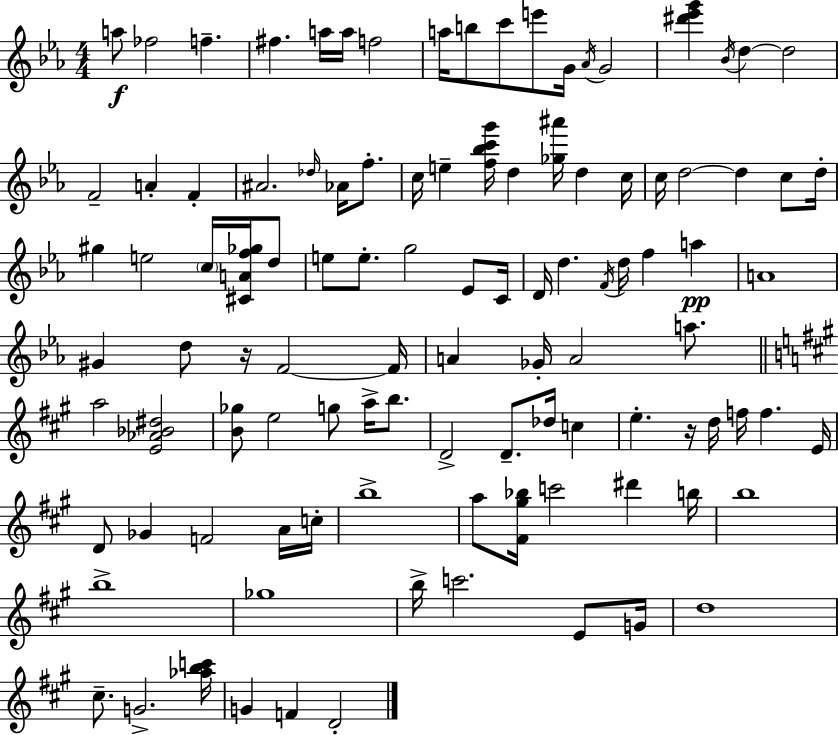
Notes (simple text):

A5/e Fb5/h F5/q. F#5/q. A5/s A5/s F5/h A5/s B5/e C6/e E6/e G4/s {Ab4/s} G4/h [D#6,Eb6,G6]/q {Bb4/s} D5/q D5/h F4/h A4/q F4/q A#4/h. {Db5/s} Ab4/s F5/e. C5/s E5/q [F5,Bb5,C6,G6]/s D5/q [Gb5,A#6]/s D5/q C5/s C5/s D5/h D5/q C5/e D5/s G#5/q E5/h C5/s [C#4,A4,F5,Gb5]/s D5/e E5/e E5/e. G5/h Eb4/e C4/s D4/s D5/q. {F4/s} D5/s F5/q A5/q A4/w G#4/q D5/e R/s F4/h F4/s A4/q Gb4/s A4/h A5/e. A5/h [E4,Ab4,Bb4,D#5]/h [B4,Gb5]/e E5/h G5/e A5/s B5/e. D4/h D4/e. Db5/s C5/q E5/q. R/s D5/s F5/s F5/q. E4/s D4/e Gb4/q F4/h A4/s C5/s B5/w A5/e [F#4,G#5,Bb5]/s C6/h D#6/q B5/s B5/w B5/w Gb5/w B5/s C6/h. E4/e G4/s D5/w C#5/e. G4/h. [Ab5,B5,C6]/s G4/q F4/q D4/h